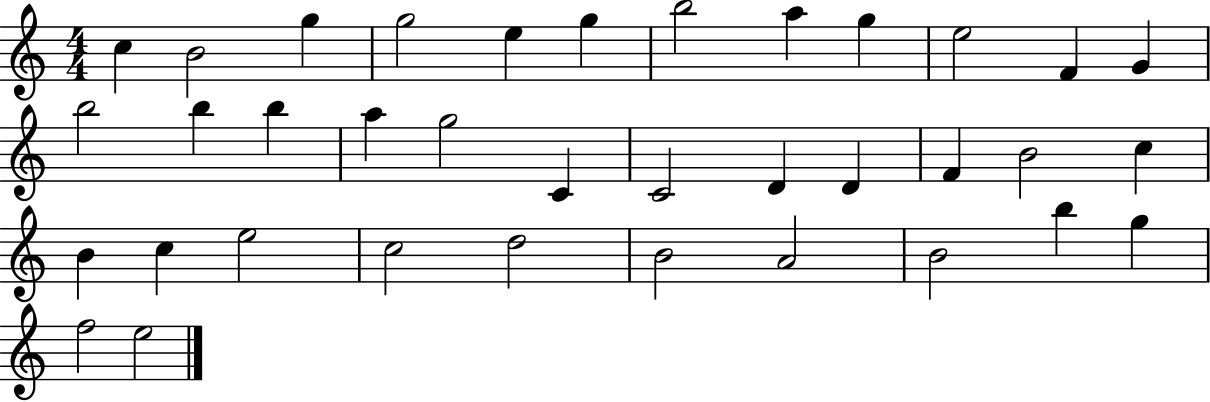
X:1
T:
M:4/4
L:1/8
K:C
c2 B4 g2 | g4 e2 g2 | b4 a2 g2 | e4 F2 G2 |
b4 b2 b2 | a2 g4 C2 | C4 D2 D2 | F2 B4 c2 |
B2 c2 e4 | c4 d4 | B4 A4 | B4 b2 g2 |
f4 e4 |]